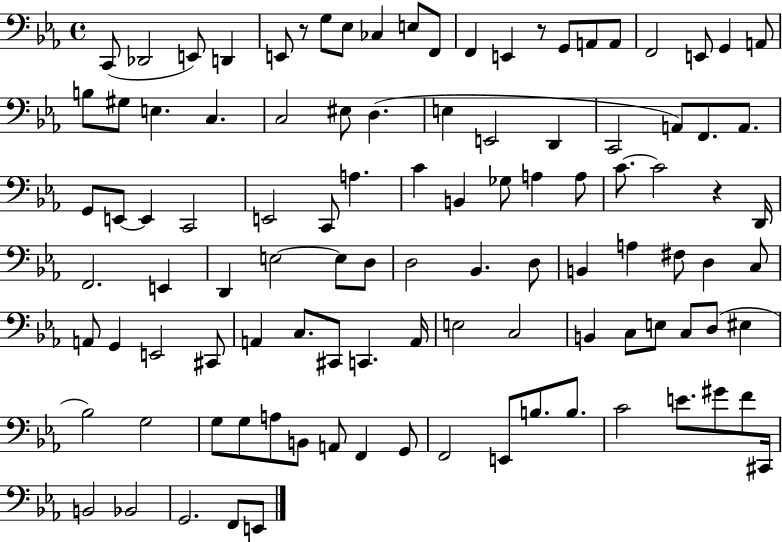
{
  \clef bass
  \time 4/4
  \defaultTimeSignature
  \key ees \major
  c,8( des,2 e,8) d,4 | e,8 r8 g8 ees8 ces4 e8 f,8 | f,4 e,4 r8 g,8 a,8 a,8 | f,2 e,8 g,4 a,8 | \break b8 gis8 e4. c4. | c2 eis8 d4.( | e4 e,2 d,4 | c,2 a,8) f,8. a,8. | \break g,8 e,8~ e,4 c,2 | e,2 c,8 a4. | c'4 b,4 ges8 a4 a8 | c'8.~ c'2 r4 d,16 | \break f,2. e,4 | d,4 e2~ e8 d8 | d2 bes,4. d8 | b,4 a4 fis8 d4 c8 | \break a,8 g,4 e,2 cis,8 | a,4 c8. cis,8 c,4. a,16 | e2 c2 | b,4 c8 e8 c8 d8( eis4 | \break bes2) g2 | g8 g8 a8 b,8 a,8 f,4 g,8 | f,2 e,8 b8. b8. | c'2 e'8. gis'8 f'8 cis,16 | \break b,2 bes,2 | g,2. f,8 e,8 | \bar "|."
}